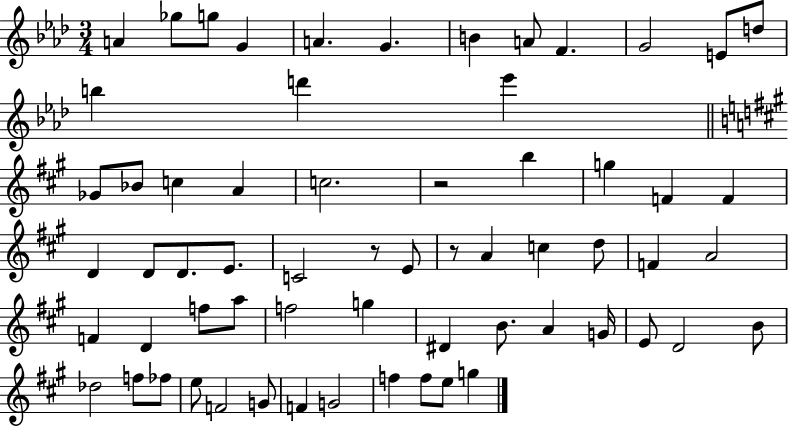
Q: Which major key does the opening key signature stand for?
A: Ab major